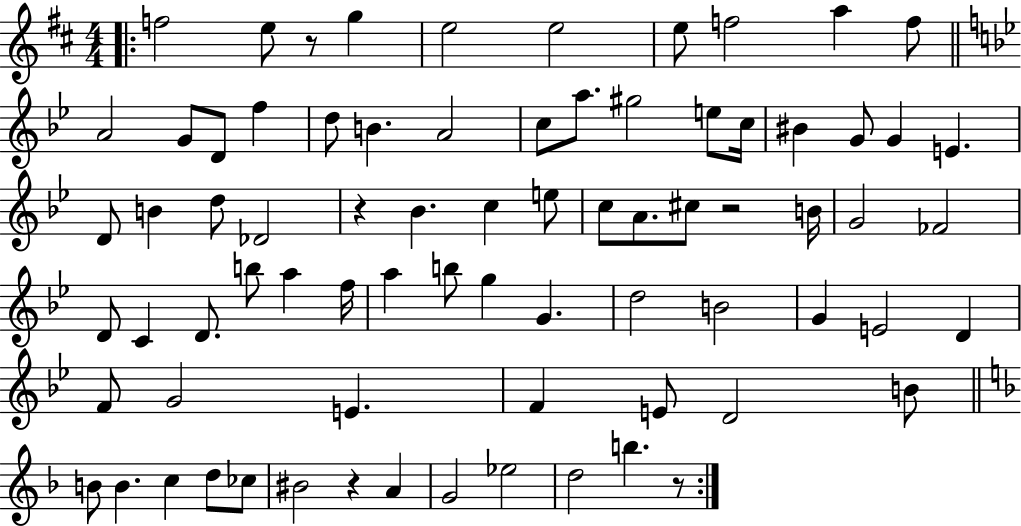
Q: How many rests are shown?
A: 5